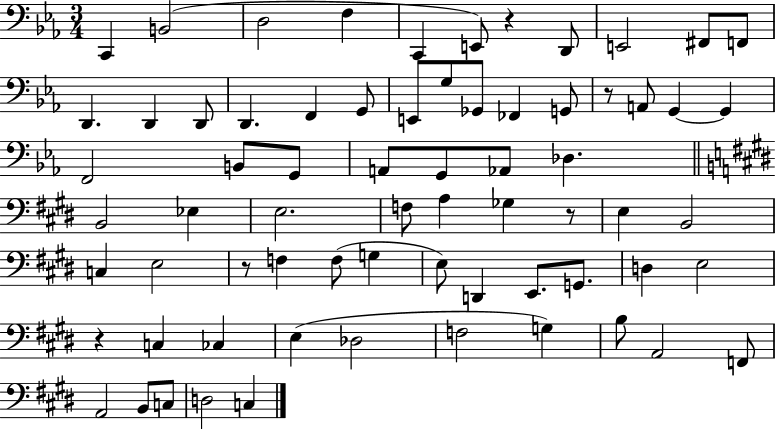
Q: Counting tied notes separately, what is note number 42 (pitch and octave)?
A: F3